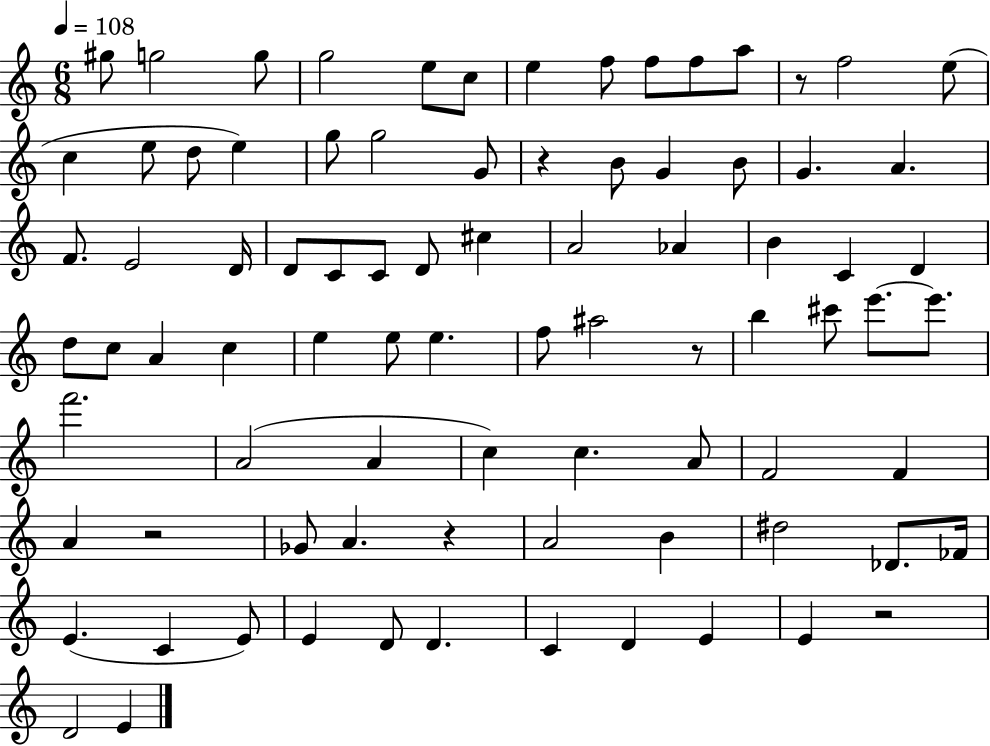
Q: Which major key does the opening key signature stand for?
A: C major